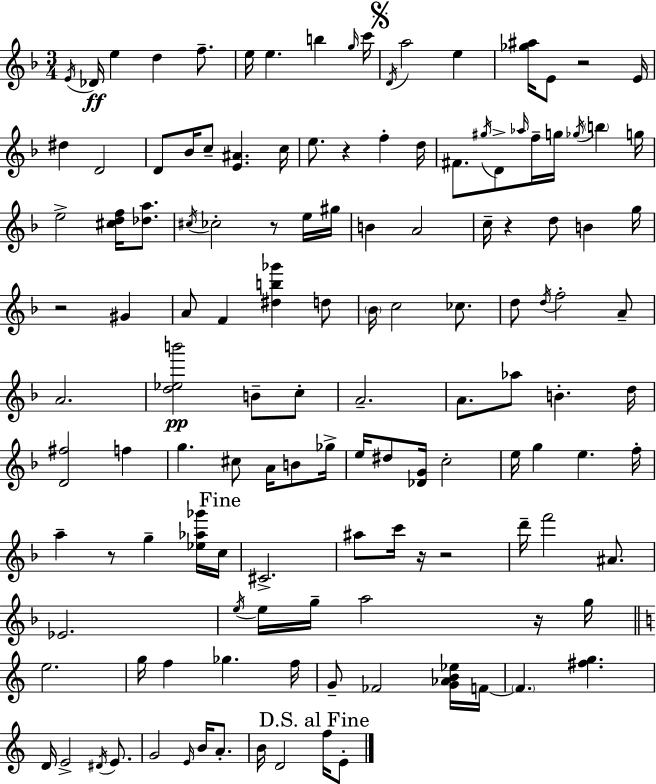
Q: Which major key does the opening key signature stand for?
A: F major